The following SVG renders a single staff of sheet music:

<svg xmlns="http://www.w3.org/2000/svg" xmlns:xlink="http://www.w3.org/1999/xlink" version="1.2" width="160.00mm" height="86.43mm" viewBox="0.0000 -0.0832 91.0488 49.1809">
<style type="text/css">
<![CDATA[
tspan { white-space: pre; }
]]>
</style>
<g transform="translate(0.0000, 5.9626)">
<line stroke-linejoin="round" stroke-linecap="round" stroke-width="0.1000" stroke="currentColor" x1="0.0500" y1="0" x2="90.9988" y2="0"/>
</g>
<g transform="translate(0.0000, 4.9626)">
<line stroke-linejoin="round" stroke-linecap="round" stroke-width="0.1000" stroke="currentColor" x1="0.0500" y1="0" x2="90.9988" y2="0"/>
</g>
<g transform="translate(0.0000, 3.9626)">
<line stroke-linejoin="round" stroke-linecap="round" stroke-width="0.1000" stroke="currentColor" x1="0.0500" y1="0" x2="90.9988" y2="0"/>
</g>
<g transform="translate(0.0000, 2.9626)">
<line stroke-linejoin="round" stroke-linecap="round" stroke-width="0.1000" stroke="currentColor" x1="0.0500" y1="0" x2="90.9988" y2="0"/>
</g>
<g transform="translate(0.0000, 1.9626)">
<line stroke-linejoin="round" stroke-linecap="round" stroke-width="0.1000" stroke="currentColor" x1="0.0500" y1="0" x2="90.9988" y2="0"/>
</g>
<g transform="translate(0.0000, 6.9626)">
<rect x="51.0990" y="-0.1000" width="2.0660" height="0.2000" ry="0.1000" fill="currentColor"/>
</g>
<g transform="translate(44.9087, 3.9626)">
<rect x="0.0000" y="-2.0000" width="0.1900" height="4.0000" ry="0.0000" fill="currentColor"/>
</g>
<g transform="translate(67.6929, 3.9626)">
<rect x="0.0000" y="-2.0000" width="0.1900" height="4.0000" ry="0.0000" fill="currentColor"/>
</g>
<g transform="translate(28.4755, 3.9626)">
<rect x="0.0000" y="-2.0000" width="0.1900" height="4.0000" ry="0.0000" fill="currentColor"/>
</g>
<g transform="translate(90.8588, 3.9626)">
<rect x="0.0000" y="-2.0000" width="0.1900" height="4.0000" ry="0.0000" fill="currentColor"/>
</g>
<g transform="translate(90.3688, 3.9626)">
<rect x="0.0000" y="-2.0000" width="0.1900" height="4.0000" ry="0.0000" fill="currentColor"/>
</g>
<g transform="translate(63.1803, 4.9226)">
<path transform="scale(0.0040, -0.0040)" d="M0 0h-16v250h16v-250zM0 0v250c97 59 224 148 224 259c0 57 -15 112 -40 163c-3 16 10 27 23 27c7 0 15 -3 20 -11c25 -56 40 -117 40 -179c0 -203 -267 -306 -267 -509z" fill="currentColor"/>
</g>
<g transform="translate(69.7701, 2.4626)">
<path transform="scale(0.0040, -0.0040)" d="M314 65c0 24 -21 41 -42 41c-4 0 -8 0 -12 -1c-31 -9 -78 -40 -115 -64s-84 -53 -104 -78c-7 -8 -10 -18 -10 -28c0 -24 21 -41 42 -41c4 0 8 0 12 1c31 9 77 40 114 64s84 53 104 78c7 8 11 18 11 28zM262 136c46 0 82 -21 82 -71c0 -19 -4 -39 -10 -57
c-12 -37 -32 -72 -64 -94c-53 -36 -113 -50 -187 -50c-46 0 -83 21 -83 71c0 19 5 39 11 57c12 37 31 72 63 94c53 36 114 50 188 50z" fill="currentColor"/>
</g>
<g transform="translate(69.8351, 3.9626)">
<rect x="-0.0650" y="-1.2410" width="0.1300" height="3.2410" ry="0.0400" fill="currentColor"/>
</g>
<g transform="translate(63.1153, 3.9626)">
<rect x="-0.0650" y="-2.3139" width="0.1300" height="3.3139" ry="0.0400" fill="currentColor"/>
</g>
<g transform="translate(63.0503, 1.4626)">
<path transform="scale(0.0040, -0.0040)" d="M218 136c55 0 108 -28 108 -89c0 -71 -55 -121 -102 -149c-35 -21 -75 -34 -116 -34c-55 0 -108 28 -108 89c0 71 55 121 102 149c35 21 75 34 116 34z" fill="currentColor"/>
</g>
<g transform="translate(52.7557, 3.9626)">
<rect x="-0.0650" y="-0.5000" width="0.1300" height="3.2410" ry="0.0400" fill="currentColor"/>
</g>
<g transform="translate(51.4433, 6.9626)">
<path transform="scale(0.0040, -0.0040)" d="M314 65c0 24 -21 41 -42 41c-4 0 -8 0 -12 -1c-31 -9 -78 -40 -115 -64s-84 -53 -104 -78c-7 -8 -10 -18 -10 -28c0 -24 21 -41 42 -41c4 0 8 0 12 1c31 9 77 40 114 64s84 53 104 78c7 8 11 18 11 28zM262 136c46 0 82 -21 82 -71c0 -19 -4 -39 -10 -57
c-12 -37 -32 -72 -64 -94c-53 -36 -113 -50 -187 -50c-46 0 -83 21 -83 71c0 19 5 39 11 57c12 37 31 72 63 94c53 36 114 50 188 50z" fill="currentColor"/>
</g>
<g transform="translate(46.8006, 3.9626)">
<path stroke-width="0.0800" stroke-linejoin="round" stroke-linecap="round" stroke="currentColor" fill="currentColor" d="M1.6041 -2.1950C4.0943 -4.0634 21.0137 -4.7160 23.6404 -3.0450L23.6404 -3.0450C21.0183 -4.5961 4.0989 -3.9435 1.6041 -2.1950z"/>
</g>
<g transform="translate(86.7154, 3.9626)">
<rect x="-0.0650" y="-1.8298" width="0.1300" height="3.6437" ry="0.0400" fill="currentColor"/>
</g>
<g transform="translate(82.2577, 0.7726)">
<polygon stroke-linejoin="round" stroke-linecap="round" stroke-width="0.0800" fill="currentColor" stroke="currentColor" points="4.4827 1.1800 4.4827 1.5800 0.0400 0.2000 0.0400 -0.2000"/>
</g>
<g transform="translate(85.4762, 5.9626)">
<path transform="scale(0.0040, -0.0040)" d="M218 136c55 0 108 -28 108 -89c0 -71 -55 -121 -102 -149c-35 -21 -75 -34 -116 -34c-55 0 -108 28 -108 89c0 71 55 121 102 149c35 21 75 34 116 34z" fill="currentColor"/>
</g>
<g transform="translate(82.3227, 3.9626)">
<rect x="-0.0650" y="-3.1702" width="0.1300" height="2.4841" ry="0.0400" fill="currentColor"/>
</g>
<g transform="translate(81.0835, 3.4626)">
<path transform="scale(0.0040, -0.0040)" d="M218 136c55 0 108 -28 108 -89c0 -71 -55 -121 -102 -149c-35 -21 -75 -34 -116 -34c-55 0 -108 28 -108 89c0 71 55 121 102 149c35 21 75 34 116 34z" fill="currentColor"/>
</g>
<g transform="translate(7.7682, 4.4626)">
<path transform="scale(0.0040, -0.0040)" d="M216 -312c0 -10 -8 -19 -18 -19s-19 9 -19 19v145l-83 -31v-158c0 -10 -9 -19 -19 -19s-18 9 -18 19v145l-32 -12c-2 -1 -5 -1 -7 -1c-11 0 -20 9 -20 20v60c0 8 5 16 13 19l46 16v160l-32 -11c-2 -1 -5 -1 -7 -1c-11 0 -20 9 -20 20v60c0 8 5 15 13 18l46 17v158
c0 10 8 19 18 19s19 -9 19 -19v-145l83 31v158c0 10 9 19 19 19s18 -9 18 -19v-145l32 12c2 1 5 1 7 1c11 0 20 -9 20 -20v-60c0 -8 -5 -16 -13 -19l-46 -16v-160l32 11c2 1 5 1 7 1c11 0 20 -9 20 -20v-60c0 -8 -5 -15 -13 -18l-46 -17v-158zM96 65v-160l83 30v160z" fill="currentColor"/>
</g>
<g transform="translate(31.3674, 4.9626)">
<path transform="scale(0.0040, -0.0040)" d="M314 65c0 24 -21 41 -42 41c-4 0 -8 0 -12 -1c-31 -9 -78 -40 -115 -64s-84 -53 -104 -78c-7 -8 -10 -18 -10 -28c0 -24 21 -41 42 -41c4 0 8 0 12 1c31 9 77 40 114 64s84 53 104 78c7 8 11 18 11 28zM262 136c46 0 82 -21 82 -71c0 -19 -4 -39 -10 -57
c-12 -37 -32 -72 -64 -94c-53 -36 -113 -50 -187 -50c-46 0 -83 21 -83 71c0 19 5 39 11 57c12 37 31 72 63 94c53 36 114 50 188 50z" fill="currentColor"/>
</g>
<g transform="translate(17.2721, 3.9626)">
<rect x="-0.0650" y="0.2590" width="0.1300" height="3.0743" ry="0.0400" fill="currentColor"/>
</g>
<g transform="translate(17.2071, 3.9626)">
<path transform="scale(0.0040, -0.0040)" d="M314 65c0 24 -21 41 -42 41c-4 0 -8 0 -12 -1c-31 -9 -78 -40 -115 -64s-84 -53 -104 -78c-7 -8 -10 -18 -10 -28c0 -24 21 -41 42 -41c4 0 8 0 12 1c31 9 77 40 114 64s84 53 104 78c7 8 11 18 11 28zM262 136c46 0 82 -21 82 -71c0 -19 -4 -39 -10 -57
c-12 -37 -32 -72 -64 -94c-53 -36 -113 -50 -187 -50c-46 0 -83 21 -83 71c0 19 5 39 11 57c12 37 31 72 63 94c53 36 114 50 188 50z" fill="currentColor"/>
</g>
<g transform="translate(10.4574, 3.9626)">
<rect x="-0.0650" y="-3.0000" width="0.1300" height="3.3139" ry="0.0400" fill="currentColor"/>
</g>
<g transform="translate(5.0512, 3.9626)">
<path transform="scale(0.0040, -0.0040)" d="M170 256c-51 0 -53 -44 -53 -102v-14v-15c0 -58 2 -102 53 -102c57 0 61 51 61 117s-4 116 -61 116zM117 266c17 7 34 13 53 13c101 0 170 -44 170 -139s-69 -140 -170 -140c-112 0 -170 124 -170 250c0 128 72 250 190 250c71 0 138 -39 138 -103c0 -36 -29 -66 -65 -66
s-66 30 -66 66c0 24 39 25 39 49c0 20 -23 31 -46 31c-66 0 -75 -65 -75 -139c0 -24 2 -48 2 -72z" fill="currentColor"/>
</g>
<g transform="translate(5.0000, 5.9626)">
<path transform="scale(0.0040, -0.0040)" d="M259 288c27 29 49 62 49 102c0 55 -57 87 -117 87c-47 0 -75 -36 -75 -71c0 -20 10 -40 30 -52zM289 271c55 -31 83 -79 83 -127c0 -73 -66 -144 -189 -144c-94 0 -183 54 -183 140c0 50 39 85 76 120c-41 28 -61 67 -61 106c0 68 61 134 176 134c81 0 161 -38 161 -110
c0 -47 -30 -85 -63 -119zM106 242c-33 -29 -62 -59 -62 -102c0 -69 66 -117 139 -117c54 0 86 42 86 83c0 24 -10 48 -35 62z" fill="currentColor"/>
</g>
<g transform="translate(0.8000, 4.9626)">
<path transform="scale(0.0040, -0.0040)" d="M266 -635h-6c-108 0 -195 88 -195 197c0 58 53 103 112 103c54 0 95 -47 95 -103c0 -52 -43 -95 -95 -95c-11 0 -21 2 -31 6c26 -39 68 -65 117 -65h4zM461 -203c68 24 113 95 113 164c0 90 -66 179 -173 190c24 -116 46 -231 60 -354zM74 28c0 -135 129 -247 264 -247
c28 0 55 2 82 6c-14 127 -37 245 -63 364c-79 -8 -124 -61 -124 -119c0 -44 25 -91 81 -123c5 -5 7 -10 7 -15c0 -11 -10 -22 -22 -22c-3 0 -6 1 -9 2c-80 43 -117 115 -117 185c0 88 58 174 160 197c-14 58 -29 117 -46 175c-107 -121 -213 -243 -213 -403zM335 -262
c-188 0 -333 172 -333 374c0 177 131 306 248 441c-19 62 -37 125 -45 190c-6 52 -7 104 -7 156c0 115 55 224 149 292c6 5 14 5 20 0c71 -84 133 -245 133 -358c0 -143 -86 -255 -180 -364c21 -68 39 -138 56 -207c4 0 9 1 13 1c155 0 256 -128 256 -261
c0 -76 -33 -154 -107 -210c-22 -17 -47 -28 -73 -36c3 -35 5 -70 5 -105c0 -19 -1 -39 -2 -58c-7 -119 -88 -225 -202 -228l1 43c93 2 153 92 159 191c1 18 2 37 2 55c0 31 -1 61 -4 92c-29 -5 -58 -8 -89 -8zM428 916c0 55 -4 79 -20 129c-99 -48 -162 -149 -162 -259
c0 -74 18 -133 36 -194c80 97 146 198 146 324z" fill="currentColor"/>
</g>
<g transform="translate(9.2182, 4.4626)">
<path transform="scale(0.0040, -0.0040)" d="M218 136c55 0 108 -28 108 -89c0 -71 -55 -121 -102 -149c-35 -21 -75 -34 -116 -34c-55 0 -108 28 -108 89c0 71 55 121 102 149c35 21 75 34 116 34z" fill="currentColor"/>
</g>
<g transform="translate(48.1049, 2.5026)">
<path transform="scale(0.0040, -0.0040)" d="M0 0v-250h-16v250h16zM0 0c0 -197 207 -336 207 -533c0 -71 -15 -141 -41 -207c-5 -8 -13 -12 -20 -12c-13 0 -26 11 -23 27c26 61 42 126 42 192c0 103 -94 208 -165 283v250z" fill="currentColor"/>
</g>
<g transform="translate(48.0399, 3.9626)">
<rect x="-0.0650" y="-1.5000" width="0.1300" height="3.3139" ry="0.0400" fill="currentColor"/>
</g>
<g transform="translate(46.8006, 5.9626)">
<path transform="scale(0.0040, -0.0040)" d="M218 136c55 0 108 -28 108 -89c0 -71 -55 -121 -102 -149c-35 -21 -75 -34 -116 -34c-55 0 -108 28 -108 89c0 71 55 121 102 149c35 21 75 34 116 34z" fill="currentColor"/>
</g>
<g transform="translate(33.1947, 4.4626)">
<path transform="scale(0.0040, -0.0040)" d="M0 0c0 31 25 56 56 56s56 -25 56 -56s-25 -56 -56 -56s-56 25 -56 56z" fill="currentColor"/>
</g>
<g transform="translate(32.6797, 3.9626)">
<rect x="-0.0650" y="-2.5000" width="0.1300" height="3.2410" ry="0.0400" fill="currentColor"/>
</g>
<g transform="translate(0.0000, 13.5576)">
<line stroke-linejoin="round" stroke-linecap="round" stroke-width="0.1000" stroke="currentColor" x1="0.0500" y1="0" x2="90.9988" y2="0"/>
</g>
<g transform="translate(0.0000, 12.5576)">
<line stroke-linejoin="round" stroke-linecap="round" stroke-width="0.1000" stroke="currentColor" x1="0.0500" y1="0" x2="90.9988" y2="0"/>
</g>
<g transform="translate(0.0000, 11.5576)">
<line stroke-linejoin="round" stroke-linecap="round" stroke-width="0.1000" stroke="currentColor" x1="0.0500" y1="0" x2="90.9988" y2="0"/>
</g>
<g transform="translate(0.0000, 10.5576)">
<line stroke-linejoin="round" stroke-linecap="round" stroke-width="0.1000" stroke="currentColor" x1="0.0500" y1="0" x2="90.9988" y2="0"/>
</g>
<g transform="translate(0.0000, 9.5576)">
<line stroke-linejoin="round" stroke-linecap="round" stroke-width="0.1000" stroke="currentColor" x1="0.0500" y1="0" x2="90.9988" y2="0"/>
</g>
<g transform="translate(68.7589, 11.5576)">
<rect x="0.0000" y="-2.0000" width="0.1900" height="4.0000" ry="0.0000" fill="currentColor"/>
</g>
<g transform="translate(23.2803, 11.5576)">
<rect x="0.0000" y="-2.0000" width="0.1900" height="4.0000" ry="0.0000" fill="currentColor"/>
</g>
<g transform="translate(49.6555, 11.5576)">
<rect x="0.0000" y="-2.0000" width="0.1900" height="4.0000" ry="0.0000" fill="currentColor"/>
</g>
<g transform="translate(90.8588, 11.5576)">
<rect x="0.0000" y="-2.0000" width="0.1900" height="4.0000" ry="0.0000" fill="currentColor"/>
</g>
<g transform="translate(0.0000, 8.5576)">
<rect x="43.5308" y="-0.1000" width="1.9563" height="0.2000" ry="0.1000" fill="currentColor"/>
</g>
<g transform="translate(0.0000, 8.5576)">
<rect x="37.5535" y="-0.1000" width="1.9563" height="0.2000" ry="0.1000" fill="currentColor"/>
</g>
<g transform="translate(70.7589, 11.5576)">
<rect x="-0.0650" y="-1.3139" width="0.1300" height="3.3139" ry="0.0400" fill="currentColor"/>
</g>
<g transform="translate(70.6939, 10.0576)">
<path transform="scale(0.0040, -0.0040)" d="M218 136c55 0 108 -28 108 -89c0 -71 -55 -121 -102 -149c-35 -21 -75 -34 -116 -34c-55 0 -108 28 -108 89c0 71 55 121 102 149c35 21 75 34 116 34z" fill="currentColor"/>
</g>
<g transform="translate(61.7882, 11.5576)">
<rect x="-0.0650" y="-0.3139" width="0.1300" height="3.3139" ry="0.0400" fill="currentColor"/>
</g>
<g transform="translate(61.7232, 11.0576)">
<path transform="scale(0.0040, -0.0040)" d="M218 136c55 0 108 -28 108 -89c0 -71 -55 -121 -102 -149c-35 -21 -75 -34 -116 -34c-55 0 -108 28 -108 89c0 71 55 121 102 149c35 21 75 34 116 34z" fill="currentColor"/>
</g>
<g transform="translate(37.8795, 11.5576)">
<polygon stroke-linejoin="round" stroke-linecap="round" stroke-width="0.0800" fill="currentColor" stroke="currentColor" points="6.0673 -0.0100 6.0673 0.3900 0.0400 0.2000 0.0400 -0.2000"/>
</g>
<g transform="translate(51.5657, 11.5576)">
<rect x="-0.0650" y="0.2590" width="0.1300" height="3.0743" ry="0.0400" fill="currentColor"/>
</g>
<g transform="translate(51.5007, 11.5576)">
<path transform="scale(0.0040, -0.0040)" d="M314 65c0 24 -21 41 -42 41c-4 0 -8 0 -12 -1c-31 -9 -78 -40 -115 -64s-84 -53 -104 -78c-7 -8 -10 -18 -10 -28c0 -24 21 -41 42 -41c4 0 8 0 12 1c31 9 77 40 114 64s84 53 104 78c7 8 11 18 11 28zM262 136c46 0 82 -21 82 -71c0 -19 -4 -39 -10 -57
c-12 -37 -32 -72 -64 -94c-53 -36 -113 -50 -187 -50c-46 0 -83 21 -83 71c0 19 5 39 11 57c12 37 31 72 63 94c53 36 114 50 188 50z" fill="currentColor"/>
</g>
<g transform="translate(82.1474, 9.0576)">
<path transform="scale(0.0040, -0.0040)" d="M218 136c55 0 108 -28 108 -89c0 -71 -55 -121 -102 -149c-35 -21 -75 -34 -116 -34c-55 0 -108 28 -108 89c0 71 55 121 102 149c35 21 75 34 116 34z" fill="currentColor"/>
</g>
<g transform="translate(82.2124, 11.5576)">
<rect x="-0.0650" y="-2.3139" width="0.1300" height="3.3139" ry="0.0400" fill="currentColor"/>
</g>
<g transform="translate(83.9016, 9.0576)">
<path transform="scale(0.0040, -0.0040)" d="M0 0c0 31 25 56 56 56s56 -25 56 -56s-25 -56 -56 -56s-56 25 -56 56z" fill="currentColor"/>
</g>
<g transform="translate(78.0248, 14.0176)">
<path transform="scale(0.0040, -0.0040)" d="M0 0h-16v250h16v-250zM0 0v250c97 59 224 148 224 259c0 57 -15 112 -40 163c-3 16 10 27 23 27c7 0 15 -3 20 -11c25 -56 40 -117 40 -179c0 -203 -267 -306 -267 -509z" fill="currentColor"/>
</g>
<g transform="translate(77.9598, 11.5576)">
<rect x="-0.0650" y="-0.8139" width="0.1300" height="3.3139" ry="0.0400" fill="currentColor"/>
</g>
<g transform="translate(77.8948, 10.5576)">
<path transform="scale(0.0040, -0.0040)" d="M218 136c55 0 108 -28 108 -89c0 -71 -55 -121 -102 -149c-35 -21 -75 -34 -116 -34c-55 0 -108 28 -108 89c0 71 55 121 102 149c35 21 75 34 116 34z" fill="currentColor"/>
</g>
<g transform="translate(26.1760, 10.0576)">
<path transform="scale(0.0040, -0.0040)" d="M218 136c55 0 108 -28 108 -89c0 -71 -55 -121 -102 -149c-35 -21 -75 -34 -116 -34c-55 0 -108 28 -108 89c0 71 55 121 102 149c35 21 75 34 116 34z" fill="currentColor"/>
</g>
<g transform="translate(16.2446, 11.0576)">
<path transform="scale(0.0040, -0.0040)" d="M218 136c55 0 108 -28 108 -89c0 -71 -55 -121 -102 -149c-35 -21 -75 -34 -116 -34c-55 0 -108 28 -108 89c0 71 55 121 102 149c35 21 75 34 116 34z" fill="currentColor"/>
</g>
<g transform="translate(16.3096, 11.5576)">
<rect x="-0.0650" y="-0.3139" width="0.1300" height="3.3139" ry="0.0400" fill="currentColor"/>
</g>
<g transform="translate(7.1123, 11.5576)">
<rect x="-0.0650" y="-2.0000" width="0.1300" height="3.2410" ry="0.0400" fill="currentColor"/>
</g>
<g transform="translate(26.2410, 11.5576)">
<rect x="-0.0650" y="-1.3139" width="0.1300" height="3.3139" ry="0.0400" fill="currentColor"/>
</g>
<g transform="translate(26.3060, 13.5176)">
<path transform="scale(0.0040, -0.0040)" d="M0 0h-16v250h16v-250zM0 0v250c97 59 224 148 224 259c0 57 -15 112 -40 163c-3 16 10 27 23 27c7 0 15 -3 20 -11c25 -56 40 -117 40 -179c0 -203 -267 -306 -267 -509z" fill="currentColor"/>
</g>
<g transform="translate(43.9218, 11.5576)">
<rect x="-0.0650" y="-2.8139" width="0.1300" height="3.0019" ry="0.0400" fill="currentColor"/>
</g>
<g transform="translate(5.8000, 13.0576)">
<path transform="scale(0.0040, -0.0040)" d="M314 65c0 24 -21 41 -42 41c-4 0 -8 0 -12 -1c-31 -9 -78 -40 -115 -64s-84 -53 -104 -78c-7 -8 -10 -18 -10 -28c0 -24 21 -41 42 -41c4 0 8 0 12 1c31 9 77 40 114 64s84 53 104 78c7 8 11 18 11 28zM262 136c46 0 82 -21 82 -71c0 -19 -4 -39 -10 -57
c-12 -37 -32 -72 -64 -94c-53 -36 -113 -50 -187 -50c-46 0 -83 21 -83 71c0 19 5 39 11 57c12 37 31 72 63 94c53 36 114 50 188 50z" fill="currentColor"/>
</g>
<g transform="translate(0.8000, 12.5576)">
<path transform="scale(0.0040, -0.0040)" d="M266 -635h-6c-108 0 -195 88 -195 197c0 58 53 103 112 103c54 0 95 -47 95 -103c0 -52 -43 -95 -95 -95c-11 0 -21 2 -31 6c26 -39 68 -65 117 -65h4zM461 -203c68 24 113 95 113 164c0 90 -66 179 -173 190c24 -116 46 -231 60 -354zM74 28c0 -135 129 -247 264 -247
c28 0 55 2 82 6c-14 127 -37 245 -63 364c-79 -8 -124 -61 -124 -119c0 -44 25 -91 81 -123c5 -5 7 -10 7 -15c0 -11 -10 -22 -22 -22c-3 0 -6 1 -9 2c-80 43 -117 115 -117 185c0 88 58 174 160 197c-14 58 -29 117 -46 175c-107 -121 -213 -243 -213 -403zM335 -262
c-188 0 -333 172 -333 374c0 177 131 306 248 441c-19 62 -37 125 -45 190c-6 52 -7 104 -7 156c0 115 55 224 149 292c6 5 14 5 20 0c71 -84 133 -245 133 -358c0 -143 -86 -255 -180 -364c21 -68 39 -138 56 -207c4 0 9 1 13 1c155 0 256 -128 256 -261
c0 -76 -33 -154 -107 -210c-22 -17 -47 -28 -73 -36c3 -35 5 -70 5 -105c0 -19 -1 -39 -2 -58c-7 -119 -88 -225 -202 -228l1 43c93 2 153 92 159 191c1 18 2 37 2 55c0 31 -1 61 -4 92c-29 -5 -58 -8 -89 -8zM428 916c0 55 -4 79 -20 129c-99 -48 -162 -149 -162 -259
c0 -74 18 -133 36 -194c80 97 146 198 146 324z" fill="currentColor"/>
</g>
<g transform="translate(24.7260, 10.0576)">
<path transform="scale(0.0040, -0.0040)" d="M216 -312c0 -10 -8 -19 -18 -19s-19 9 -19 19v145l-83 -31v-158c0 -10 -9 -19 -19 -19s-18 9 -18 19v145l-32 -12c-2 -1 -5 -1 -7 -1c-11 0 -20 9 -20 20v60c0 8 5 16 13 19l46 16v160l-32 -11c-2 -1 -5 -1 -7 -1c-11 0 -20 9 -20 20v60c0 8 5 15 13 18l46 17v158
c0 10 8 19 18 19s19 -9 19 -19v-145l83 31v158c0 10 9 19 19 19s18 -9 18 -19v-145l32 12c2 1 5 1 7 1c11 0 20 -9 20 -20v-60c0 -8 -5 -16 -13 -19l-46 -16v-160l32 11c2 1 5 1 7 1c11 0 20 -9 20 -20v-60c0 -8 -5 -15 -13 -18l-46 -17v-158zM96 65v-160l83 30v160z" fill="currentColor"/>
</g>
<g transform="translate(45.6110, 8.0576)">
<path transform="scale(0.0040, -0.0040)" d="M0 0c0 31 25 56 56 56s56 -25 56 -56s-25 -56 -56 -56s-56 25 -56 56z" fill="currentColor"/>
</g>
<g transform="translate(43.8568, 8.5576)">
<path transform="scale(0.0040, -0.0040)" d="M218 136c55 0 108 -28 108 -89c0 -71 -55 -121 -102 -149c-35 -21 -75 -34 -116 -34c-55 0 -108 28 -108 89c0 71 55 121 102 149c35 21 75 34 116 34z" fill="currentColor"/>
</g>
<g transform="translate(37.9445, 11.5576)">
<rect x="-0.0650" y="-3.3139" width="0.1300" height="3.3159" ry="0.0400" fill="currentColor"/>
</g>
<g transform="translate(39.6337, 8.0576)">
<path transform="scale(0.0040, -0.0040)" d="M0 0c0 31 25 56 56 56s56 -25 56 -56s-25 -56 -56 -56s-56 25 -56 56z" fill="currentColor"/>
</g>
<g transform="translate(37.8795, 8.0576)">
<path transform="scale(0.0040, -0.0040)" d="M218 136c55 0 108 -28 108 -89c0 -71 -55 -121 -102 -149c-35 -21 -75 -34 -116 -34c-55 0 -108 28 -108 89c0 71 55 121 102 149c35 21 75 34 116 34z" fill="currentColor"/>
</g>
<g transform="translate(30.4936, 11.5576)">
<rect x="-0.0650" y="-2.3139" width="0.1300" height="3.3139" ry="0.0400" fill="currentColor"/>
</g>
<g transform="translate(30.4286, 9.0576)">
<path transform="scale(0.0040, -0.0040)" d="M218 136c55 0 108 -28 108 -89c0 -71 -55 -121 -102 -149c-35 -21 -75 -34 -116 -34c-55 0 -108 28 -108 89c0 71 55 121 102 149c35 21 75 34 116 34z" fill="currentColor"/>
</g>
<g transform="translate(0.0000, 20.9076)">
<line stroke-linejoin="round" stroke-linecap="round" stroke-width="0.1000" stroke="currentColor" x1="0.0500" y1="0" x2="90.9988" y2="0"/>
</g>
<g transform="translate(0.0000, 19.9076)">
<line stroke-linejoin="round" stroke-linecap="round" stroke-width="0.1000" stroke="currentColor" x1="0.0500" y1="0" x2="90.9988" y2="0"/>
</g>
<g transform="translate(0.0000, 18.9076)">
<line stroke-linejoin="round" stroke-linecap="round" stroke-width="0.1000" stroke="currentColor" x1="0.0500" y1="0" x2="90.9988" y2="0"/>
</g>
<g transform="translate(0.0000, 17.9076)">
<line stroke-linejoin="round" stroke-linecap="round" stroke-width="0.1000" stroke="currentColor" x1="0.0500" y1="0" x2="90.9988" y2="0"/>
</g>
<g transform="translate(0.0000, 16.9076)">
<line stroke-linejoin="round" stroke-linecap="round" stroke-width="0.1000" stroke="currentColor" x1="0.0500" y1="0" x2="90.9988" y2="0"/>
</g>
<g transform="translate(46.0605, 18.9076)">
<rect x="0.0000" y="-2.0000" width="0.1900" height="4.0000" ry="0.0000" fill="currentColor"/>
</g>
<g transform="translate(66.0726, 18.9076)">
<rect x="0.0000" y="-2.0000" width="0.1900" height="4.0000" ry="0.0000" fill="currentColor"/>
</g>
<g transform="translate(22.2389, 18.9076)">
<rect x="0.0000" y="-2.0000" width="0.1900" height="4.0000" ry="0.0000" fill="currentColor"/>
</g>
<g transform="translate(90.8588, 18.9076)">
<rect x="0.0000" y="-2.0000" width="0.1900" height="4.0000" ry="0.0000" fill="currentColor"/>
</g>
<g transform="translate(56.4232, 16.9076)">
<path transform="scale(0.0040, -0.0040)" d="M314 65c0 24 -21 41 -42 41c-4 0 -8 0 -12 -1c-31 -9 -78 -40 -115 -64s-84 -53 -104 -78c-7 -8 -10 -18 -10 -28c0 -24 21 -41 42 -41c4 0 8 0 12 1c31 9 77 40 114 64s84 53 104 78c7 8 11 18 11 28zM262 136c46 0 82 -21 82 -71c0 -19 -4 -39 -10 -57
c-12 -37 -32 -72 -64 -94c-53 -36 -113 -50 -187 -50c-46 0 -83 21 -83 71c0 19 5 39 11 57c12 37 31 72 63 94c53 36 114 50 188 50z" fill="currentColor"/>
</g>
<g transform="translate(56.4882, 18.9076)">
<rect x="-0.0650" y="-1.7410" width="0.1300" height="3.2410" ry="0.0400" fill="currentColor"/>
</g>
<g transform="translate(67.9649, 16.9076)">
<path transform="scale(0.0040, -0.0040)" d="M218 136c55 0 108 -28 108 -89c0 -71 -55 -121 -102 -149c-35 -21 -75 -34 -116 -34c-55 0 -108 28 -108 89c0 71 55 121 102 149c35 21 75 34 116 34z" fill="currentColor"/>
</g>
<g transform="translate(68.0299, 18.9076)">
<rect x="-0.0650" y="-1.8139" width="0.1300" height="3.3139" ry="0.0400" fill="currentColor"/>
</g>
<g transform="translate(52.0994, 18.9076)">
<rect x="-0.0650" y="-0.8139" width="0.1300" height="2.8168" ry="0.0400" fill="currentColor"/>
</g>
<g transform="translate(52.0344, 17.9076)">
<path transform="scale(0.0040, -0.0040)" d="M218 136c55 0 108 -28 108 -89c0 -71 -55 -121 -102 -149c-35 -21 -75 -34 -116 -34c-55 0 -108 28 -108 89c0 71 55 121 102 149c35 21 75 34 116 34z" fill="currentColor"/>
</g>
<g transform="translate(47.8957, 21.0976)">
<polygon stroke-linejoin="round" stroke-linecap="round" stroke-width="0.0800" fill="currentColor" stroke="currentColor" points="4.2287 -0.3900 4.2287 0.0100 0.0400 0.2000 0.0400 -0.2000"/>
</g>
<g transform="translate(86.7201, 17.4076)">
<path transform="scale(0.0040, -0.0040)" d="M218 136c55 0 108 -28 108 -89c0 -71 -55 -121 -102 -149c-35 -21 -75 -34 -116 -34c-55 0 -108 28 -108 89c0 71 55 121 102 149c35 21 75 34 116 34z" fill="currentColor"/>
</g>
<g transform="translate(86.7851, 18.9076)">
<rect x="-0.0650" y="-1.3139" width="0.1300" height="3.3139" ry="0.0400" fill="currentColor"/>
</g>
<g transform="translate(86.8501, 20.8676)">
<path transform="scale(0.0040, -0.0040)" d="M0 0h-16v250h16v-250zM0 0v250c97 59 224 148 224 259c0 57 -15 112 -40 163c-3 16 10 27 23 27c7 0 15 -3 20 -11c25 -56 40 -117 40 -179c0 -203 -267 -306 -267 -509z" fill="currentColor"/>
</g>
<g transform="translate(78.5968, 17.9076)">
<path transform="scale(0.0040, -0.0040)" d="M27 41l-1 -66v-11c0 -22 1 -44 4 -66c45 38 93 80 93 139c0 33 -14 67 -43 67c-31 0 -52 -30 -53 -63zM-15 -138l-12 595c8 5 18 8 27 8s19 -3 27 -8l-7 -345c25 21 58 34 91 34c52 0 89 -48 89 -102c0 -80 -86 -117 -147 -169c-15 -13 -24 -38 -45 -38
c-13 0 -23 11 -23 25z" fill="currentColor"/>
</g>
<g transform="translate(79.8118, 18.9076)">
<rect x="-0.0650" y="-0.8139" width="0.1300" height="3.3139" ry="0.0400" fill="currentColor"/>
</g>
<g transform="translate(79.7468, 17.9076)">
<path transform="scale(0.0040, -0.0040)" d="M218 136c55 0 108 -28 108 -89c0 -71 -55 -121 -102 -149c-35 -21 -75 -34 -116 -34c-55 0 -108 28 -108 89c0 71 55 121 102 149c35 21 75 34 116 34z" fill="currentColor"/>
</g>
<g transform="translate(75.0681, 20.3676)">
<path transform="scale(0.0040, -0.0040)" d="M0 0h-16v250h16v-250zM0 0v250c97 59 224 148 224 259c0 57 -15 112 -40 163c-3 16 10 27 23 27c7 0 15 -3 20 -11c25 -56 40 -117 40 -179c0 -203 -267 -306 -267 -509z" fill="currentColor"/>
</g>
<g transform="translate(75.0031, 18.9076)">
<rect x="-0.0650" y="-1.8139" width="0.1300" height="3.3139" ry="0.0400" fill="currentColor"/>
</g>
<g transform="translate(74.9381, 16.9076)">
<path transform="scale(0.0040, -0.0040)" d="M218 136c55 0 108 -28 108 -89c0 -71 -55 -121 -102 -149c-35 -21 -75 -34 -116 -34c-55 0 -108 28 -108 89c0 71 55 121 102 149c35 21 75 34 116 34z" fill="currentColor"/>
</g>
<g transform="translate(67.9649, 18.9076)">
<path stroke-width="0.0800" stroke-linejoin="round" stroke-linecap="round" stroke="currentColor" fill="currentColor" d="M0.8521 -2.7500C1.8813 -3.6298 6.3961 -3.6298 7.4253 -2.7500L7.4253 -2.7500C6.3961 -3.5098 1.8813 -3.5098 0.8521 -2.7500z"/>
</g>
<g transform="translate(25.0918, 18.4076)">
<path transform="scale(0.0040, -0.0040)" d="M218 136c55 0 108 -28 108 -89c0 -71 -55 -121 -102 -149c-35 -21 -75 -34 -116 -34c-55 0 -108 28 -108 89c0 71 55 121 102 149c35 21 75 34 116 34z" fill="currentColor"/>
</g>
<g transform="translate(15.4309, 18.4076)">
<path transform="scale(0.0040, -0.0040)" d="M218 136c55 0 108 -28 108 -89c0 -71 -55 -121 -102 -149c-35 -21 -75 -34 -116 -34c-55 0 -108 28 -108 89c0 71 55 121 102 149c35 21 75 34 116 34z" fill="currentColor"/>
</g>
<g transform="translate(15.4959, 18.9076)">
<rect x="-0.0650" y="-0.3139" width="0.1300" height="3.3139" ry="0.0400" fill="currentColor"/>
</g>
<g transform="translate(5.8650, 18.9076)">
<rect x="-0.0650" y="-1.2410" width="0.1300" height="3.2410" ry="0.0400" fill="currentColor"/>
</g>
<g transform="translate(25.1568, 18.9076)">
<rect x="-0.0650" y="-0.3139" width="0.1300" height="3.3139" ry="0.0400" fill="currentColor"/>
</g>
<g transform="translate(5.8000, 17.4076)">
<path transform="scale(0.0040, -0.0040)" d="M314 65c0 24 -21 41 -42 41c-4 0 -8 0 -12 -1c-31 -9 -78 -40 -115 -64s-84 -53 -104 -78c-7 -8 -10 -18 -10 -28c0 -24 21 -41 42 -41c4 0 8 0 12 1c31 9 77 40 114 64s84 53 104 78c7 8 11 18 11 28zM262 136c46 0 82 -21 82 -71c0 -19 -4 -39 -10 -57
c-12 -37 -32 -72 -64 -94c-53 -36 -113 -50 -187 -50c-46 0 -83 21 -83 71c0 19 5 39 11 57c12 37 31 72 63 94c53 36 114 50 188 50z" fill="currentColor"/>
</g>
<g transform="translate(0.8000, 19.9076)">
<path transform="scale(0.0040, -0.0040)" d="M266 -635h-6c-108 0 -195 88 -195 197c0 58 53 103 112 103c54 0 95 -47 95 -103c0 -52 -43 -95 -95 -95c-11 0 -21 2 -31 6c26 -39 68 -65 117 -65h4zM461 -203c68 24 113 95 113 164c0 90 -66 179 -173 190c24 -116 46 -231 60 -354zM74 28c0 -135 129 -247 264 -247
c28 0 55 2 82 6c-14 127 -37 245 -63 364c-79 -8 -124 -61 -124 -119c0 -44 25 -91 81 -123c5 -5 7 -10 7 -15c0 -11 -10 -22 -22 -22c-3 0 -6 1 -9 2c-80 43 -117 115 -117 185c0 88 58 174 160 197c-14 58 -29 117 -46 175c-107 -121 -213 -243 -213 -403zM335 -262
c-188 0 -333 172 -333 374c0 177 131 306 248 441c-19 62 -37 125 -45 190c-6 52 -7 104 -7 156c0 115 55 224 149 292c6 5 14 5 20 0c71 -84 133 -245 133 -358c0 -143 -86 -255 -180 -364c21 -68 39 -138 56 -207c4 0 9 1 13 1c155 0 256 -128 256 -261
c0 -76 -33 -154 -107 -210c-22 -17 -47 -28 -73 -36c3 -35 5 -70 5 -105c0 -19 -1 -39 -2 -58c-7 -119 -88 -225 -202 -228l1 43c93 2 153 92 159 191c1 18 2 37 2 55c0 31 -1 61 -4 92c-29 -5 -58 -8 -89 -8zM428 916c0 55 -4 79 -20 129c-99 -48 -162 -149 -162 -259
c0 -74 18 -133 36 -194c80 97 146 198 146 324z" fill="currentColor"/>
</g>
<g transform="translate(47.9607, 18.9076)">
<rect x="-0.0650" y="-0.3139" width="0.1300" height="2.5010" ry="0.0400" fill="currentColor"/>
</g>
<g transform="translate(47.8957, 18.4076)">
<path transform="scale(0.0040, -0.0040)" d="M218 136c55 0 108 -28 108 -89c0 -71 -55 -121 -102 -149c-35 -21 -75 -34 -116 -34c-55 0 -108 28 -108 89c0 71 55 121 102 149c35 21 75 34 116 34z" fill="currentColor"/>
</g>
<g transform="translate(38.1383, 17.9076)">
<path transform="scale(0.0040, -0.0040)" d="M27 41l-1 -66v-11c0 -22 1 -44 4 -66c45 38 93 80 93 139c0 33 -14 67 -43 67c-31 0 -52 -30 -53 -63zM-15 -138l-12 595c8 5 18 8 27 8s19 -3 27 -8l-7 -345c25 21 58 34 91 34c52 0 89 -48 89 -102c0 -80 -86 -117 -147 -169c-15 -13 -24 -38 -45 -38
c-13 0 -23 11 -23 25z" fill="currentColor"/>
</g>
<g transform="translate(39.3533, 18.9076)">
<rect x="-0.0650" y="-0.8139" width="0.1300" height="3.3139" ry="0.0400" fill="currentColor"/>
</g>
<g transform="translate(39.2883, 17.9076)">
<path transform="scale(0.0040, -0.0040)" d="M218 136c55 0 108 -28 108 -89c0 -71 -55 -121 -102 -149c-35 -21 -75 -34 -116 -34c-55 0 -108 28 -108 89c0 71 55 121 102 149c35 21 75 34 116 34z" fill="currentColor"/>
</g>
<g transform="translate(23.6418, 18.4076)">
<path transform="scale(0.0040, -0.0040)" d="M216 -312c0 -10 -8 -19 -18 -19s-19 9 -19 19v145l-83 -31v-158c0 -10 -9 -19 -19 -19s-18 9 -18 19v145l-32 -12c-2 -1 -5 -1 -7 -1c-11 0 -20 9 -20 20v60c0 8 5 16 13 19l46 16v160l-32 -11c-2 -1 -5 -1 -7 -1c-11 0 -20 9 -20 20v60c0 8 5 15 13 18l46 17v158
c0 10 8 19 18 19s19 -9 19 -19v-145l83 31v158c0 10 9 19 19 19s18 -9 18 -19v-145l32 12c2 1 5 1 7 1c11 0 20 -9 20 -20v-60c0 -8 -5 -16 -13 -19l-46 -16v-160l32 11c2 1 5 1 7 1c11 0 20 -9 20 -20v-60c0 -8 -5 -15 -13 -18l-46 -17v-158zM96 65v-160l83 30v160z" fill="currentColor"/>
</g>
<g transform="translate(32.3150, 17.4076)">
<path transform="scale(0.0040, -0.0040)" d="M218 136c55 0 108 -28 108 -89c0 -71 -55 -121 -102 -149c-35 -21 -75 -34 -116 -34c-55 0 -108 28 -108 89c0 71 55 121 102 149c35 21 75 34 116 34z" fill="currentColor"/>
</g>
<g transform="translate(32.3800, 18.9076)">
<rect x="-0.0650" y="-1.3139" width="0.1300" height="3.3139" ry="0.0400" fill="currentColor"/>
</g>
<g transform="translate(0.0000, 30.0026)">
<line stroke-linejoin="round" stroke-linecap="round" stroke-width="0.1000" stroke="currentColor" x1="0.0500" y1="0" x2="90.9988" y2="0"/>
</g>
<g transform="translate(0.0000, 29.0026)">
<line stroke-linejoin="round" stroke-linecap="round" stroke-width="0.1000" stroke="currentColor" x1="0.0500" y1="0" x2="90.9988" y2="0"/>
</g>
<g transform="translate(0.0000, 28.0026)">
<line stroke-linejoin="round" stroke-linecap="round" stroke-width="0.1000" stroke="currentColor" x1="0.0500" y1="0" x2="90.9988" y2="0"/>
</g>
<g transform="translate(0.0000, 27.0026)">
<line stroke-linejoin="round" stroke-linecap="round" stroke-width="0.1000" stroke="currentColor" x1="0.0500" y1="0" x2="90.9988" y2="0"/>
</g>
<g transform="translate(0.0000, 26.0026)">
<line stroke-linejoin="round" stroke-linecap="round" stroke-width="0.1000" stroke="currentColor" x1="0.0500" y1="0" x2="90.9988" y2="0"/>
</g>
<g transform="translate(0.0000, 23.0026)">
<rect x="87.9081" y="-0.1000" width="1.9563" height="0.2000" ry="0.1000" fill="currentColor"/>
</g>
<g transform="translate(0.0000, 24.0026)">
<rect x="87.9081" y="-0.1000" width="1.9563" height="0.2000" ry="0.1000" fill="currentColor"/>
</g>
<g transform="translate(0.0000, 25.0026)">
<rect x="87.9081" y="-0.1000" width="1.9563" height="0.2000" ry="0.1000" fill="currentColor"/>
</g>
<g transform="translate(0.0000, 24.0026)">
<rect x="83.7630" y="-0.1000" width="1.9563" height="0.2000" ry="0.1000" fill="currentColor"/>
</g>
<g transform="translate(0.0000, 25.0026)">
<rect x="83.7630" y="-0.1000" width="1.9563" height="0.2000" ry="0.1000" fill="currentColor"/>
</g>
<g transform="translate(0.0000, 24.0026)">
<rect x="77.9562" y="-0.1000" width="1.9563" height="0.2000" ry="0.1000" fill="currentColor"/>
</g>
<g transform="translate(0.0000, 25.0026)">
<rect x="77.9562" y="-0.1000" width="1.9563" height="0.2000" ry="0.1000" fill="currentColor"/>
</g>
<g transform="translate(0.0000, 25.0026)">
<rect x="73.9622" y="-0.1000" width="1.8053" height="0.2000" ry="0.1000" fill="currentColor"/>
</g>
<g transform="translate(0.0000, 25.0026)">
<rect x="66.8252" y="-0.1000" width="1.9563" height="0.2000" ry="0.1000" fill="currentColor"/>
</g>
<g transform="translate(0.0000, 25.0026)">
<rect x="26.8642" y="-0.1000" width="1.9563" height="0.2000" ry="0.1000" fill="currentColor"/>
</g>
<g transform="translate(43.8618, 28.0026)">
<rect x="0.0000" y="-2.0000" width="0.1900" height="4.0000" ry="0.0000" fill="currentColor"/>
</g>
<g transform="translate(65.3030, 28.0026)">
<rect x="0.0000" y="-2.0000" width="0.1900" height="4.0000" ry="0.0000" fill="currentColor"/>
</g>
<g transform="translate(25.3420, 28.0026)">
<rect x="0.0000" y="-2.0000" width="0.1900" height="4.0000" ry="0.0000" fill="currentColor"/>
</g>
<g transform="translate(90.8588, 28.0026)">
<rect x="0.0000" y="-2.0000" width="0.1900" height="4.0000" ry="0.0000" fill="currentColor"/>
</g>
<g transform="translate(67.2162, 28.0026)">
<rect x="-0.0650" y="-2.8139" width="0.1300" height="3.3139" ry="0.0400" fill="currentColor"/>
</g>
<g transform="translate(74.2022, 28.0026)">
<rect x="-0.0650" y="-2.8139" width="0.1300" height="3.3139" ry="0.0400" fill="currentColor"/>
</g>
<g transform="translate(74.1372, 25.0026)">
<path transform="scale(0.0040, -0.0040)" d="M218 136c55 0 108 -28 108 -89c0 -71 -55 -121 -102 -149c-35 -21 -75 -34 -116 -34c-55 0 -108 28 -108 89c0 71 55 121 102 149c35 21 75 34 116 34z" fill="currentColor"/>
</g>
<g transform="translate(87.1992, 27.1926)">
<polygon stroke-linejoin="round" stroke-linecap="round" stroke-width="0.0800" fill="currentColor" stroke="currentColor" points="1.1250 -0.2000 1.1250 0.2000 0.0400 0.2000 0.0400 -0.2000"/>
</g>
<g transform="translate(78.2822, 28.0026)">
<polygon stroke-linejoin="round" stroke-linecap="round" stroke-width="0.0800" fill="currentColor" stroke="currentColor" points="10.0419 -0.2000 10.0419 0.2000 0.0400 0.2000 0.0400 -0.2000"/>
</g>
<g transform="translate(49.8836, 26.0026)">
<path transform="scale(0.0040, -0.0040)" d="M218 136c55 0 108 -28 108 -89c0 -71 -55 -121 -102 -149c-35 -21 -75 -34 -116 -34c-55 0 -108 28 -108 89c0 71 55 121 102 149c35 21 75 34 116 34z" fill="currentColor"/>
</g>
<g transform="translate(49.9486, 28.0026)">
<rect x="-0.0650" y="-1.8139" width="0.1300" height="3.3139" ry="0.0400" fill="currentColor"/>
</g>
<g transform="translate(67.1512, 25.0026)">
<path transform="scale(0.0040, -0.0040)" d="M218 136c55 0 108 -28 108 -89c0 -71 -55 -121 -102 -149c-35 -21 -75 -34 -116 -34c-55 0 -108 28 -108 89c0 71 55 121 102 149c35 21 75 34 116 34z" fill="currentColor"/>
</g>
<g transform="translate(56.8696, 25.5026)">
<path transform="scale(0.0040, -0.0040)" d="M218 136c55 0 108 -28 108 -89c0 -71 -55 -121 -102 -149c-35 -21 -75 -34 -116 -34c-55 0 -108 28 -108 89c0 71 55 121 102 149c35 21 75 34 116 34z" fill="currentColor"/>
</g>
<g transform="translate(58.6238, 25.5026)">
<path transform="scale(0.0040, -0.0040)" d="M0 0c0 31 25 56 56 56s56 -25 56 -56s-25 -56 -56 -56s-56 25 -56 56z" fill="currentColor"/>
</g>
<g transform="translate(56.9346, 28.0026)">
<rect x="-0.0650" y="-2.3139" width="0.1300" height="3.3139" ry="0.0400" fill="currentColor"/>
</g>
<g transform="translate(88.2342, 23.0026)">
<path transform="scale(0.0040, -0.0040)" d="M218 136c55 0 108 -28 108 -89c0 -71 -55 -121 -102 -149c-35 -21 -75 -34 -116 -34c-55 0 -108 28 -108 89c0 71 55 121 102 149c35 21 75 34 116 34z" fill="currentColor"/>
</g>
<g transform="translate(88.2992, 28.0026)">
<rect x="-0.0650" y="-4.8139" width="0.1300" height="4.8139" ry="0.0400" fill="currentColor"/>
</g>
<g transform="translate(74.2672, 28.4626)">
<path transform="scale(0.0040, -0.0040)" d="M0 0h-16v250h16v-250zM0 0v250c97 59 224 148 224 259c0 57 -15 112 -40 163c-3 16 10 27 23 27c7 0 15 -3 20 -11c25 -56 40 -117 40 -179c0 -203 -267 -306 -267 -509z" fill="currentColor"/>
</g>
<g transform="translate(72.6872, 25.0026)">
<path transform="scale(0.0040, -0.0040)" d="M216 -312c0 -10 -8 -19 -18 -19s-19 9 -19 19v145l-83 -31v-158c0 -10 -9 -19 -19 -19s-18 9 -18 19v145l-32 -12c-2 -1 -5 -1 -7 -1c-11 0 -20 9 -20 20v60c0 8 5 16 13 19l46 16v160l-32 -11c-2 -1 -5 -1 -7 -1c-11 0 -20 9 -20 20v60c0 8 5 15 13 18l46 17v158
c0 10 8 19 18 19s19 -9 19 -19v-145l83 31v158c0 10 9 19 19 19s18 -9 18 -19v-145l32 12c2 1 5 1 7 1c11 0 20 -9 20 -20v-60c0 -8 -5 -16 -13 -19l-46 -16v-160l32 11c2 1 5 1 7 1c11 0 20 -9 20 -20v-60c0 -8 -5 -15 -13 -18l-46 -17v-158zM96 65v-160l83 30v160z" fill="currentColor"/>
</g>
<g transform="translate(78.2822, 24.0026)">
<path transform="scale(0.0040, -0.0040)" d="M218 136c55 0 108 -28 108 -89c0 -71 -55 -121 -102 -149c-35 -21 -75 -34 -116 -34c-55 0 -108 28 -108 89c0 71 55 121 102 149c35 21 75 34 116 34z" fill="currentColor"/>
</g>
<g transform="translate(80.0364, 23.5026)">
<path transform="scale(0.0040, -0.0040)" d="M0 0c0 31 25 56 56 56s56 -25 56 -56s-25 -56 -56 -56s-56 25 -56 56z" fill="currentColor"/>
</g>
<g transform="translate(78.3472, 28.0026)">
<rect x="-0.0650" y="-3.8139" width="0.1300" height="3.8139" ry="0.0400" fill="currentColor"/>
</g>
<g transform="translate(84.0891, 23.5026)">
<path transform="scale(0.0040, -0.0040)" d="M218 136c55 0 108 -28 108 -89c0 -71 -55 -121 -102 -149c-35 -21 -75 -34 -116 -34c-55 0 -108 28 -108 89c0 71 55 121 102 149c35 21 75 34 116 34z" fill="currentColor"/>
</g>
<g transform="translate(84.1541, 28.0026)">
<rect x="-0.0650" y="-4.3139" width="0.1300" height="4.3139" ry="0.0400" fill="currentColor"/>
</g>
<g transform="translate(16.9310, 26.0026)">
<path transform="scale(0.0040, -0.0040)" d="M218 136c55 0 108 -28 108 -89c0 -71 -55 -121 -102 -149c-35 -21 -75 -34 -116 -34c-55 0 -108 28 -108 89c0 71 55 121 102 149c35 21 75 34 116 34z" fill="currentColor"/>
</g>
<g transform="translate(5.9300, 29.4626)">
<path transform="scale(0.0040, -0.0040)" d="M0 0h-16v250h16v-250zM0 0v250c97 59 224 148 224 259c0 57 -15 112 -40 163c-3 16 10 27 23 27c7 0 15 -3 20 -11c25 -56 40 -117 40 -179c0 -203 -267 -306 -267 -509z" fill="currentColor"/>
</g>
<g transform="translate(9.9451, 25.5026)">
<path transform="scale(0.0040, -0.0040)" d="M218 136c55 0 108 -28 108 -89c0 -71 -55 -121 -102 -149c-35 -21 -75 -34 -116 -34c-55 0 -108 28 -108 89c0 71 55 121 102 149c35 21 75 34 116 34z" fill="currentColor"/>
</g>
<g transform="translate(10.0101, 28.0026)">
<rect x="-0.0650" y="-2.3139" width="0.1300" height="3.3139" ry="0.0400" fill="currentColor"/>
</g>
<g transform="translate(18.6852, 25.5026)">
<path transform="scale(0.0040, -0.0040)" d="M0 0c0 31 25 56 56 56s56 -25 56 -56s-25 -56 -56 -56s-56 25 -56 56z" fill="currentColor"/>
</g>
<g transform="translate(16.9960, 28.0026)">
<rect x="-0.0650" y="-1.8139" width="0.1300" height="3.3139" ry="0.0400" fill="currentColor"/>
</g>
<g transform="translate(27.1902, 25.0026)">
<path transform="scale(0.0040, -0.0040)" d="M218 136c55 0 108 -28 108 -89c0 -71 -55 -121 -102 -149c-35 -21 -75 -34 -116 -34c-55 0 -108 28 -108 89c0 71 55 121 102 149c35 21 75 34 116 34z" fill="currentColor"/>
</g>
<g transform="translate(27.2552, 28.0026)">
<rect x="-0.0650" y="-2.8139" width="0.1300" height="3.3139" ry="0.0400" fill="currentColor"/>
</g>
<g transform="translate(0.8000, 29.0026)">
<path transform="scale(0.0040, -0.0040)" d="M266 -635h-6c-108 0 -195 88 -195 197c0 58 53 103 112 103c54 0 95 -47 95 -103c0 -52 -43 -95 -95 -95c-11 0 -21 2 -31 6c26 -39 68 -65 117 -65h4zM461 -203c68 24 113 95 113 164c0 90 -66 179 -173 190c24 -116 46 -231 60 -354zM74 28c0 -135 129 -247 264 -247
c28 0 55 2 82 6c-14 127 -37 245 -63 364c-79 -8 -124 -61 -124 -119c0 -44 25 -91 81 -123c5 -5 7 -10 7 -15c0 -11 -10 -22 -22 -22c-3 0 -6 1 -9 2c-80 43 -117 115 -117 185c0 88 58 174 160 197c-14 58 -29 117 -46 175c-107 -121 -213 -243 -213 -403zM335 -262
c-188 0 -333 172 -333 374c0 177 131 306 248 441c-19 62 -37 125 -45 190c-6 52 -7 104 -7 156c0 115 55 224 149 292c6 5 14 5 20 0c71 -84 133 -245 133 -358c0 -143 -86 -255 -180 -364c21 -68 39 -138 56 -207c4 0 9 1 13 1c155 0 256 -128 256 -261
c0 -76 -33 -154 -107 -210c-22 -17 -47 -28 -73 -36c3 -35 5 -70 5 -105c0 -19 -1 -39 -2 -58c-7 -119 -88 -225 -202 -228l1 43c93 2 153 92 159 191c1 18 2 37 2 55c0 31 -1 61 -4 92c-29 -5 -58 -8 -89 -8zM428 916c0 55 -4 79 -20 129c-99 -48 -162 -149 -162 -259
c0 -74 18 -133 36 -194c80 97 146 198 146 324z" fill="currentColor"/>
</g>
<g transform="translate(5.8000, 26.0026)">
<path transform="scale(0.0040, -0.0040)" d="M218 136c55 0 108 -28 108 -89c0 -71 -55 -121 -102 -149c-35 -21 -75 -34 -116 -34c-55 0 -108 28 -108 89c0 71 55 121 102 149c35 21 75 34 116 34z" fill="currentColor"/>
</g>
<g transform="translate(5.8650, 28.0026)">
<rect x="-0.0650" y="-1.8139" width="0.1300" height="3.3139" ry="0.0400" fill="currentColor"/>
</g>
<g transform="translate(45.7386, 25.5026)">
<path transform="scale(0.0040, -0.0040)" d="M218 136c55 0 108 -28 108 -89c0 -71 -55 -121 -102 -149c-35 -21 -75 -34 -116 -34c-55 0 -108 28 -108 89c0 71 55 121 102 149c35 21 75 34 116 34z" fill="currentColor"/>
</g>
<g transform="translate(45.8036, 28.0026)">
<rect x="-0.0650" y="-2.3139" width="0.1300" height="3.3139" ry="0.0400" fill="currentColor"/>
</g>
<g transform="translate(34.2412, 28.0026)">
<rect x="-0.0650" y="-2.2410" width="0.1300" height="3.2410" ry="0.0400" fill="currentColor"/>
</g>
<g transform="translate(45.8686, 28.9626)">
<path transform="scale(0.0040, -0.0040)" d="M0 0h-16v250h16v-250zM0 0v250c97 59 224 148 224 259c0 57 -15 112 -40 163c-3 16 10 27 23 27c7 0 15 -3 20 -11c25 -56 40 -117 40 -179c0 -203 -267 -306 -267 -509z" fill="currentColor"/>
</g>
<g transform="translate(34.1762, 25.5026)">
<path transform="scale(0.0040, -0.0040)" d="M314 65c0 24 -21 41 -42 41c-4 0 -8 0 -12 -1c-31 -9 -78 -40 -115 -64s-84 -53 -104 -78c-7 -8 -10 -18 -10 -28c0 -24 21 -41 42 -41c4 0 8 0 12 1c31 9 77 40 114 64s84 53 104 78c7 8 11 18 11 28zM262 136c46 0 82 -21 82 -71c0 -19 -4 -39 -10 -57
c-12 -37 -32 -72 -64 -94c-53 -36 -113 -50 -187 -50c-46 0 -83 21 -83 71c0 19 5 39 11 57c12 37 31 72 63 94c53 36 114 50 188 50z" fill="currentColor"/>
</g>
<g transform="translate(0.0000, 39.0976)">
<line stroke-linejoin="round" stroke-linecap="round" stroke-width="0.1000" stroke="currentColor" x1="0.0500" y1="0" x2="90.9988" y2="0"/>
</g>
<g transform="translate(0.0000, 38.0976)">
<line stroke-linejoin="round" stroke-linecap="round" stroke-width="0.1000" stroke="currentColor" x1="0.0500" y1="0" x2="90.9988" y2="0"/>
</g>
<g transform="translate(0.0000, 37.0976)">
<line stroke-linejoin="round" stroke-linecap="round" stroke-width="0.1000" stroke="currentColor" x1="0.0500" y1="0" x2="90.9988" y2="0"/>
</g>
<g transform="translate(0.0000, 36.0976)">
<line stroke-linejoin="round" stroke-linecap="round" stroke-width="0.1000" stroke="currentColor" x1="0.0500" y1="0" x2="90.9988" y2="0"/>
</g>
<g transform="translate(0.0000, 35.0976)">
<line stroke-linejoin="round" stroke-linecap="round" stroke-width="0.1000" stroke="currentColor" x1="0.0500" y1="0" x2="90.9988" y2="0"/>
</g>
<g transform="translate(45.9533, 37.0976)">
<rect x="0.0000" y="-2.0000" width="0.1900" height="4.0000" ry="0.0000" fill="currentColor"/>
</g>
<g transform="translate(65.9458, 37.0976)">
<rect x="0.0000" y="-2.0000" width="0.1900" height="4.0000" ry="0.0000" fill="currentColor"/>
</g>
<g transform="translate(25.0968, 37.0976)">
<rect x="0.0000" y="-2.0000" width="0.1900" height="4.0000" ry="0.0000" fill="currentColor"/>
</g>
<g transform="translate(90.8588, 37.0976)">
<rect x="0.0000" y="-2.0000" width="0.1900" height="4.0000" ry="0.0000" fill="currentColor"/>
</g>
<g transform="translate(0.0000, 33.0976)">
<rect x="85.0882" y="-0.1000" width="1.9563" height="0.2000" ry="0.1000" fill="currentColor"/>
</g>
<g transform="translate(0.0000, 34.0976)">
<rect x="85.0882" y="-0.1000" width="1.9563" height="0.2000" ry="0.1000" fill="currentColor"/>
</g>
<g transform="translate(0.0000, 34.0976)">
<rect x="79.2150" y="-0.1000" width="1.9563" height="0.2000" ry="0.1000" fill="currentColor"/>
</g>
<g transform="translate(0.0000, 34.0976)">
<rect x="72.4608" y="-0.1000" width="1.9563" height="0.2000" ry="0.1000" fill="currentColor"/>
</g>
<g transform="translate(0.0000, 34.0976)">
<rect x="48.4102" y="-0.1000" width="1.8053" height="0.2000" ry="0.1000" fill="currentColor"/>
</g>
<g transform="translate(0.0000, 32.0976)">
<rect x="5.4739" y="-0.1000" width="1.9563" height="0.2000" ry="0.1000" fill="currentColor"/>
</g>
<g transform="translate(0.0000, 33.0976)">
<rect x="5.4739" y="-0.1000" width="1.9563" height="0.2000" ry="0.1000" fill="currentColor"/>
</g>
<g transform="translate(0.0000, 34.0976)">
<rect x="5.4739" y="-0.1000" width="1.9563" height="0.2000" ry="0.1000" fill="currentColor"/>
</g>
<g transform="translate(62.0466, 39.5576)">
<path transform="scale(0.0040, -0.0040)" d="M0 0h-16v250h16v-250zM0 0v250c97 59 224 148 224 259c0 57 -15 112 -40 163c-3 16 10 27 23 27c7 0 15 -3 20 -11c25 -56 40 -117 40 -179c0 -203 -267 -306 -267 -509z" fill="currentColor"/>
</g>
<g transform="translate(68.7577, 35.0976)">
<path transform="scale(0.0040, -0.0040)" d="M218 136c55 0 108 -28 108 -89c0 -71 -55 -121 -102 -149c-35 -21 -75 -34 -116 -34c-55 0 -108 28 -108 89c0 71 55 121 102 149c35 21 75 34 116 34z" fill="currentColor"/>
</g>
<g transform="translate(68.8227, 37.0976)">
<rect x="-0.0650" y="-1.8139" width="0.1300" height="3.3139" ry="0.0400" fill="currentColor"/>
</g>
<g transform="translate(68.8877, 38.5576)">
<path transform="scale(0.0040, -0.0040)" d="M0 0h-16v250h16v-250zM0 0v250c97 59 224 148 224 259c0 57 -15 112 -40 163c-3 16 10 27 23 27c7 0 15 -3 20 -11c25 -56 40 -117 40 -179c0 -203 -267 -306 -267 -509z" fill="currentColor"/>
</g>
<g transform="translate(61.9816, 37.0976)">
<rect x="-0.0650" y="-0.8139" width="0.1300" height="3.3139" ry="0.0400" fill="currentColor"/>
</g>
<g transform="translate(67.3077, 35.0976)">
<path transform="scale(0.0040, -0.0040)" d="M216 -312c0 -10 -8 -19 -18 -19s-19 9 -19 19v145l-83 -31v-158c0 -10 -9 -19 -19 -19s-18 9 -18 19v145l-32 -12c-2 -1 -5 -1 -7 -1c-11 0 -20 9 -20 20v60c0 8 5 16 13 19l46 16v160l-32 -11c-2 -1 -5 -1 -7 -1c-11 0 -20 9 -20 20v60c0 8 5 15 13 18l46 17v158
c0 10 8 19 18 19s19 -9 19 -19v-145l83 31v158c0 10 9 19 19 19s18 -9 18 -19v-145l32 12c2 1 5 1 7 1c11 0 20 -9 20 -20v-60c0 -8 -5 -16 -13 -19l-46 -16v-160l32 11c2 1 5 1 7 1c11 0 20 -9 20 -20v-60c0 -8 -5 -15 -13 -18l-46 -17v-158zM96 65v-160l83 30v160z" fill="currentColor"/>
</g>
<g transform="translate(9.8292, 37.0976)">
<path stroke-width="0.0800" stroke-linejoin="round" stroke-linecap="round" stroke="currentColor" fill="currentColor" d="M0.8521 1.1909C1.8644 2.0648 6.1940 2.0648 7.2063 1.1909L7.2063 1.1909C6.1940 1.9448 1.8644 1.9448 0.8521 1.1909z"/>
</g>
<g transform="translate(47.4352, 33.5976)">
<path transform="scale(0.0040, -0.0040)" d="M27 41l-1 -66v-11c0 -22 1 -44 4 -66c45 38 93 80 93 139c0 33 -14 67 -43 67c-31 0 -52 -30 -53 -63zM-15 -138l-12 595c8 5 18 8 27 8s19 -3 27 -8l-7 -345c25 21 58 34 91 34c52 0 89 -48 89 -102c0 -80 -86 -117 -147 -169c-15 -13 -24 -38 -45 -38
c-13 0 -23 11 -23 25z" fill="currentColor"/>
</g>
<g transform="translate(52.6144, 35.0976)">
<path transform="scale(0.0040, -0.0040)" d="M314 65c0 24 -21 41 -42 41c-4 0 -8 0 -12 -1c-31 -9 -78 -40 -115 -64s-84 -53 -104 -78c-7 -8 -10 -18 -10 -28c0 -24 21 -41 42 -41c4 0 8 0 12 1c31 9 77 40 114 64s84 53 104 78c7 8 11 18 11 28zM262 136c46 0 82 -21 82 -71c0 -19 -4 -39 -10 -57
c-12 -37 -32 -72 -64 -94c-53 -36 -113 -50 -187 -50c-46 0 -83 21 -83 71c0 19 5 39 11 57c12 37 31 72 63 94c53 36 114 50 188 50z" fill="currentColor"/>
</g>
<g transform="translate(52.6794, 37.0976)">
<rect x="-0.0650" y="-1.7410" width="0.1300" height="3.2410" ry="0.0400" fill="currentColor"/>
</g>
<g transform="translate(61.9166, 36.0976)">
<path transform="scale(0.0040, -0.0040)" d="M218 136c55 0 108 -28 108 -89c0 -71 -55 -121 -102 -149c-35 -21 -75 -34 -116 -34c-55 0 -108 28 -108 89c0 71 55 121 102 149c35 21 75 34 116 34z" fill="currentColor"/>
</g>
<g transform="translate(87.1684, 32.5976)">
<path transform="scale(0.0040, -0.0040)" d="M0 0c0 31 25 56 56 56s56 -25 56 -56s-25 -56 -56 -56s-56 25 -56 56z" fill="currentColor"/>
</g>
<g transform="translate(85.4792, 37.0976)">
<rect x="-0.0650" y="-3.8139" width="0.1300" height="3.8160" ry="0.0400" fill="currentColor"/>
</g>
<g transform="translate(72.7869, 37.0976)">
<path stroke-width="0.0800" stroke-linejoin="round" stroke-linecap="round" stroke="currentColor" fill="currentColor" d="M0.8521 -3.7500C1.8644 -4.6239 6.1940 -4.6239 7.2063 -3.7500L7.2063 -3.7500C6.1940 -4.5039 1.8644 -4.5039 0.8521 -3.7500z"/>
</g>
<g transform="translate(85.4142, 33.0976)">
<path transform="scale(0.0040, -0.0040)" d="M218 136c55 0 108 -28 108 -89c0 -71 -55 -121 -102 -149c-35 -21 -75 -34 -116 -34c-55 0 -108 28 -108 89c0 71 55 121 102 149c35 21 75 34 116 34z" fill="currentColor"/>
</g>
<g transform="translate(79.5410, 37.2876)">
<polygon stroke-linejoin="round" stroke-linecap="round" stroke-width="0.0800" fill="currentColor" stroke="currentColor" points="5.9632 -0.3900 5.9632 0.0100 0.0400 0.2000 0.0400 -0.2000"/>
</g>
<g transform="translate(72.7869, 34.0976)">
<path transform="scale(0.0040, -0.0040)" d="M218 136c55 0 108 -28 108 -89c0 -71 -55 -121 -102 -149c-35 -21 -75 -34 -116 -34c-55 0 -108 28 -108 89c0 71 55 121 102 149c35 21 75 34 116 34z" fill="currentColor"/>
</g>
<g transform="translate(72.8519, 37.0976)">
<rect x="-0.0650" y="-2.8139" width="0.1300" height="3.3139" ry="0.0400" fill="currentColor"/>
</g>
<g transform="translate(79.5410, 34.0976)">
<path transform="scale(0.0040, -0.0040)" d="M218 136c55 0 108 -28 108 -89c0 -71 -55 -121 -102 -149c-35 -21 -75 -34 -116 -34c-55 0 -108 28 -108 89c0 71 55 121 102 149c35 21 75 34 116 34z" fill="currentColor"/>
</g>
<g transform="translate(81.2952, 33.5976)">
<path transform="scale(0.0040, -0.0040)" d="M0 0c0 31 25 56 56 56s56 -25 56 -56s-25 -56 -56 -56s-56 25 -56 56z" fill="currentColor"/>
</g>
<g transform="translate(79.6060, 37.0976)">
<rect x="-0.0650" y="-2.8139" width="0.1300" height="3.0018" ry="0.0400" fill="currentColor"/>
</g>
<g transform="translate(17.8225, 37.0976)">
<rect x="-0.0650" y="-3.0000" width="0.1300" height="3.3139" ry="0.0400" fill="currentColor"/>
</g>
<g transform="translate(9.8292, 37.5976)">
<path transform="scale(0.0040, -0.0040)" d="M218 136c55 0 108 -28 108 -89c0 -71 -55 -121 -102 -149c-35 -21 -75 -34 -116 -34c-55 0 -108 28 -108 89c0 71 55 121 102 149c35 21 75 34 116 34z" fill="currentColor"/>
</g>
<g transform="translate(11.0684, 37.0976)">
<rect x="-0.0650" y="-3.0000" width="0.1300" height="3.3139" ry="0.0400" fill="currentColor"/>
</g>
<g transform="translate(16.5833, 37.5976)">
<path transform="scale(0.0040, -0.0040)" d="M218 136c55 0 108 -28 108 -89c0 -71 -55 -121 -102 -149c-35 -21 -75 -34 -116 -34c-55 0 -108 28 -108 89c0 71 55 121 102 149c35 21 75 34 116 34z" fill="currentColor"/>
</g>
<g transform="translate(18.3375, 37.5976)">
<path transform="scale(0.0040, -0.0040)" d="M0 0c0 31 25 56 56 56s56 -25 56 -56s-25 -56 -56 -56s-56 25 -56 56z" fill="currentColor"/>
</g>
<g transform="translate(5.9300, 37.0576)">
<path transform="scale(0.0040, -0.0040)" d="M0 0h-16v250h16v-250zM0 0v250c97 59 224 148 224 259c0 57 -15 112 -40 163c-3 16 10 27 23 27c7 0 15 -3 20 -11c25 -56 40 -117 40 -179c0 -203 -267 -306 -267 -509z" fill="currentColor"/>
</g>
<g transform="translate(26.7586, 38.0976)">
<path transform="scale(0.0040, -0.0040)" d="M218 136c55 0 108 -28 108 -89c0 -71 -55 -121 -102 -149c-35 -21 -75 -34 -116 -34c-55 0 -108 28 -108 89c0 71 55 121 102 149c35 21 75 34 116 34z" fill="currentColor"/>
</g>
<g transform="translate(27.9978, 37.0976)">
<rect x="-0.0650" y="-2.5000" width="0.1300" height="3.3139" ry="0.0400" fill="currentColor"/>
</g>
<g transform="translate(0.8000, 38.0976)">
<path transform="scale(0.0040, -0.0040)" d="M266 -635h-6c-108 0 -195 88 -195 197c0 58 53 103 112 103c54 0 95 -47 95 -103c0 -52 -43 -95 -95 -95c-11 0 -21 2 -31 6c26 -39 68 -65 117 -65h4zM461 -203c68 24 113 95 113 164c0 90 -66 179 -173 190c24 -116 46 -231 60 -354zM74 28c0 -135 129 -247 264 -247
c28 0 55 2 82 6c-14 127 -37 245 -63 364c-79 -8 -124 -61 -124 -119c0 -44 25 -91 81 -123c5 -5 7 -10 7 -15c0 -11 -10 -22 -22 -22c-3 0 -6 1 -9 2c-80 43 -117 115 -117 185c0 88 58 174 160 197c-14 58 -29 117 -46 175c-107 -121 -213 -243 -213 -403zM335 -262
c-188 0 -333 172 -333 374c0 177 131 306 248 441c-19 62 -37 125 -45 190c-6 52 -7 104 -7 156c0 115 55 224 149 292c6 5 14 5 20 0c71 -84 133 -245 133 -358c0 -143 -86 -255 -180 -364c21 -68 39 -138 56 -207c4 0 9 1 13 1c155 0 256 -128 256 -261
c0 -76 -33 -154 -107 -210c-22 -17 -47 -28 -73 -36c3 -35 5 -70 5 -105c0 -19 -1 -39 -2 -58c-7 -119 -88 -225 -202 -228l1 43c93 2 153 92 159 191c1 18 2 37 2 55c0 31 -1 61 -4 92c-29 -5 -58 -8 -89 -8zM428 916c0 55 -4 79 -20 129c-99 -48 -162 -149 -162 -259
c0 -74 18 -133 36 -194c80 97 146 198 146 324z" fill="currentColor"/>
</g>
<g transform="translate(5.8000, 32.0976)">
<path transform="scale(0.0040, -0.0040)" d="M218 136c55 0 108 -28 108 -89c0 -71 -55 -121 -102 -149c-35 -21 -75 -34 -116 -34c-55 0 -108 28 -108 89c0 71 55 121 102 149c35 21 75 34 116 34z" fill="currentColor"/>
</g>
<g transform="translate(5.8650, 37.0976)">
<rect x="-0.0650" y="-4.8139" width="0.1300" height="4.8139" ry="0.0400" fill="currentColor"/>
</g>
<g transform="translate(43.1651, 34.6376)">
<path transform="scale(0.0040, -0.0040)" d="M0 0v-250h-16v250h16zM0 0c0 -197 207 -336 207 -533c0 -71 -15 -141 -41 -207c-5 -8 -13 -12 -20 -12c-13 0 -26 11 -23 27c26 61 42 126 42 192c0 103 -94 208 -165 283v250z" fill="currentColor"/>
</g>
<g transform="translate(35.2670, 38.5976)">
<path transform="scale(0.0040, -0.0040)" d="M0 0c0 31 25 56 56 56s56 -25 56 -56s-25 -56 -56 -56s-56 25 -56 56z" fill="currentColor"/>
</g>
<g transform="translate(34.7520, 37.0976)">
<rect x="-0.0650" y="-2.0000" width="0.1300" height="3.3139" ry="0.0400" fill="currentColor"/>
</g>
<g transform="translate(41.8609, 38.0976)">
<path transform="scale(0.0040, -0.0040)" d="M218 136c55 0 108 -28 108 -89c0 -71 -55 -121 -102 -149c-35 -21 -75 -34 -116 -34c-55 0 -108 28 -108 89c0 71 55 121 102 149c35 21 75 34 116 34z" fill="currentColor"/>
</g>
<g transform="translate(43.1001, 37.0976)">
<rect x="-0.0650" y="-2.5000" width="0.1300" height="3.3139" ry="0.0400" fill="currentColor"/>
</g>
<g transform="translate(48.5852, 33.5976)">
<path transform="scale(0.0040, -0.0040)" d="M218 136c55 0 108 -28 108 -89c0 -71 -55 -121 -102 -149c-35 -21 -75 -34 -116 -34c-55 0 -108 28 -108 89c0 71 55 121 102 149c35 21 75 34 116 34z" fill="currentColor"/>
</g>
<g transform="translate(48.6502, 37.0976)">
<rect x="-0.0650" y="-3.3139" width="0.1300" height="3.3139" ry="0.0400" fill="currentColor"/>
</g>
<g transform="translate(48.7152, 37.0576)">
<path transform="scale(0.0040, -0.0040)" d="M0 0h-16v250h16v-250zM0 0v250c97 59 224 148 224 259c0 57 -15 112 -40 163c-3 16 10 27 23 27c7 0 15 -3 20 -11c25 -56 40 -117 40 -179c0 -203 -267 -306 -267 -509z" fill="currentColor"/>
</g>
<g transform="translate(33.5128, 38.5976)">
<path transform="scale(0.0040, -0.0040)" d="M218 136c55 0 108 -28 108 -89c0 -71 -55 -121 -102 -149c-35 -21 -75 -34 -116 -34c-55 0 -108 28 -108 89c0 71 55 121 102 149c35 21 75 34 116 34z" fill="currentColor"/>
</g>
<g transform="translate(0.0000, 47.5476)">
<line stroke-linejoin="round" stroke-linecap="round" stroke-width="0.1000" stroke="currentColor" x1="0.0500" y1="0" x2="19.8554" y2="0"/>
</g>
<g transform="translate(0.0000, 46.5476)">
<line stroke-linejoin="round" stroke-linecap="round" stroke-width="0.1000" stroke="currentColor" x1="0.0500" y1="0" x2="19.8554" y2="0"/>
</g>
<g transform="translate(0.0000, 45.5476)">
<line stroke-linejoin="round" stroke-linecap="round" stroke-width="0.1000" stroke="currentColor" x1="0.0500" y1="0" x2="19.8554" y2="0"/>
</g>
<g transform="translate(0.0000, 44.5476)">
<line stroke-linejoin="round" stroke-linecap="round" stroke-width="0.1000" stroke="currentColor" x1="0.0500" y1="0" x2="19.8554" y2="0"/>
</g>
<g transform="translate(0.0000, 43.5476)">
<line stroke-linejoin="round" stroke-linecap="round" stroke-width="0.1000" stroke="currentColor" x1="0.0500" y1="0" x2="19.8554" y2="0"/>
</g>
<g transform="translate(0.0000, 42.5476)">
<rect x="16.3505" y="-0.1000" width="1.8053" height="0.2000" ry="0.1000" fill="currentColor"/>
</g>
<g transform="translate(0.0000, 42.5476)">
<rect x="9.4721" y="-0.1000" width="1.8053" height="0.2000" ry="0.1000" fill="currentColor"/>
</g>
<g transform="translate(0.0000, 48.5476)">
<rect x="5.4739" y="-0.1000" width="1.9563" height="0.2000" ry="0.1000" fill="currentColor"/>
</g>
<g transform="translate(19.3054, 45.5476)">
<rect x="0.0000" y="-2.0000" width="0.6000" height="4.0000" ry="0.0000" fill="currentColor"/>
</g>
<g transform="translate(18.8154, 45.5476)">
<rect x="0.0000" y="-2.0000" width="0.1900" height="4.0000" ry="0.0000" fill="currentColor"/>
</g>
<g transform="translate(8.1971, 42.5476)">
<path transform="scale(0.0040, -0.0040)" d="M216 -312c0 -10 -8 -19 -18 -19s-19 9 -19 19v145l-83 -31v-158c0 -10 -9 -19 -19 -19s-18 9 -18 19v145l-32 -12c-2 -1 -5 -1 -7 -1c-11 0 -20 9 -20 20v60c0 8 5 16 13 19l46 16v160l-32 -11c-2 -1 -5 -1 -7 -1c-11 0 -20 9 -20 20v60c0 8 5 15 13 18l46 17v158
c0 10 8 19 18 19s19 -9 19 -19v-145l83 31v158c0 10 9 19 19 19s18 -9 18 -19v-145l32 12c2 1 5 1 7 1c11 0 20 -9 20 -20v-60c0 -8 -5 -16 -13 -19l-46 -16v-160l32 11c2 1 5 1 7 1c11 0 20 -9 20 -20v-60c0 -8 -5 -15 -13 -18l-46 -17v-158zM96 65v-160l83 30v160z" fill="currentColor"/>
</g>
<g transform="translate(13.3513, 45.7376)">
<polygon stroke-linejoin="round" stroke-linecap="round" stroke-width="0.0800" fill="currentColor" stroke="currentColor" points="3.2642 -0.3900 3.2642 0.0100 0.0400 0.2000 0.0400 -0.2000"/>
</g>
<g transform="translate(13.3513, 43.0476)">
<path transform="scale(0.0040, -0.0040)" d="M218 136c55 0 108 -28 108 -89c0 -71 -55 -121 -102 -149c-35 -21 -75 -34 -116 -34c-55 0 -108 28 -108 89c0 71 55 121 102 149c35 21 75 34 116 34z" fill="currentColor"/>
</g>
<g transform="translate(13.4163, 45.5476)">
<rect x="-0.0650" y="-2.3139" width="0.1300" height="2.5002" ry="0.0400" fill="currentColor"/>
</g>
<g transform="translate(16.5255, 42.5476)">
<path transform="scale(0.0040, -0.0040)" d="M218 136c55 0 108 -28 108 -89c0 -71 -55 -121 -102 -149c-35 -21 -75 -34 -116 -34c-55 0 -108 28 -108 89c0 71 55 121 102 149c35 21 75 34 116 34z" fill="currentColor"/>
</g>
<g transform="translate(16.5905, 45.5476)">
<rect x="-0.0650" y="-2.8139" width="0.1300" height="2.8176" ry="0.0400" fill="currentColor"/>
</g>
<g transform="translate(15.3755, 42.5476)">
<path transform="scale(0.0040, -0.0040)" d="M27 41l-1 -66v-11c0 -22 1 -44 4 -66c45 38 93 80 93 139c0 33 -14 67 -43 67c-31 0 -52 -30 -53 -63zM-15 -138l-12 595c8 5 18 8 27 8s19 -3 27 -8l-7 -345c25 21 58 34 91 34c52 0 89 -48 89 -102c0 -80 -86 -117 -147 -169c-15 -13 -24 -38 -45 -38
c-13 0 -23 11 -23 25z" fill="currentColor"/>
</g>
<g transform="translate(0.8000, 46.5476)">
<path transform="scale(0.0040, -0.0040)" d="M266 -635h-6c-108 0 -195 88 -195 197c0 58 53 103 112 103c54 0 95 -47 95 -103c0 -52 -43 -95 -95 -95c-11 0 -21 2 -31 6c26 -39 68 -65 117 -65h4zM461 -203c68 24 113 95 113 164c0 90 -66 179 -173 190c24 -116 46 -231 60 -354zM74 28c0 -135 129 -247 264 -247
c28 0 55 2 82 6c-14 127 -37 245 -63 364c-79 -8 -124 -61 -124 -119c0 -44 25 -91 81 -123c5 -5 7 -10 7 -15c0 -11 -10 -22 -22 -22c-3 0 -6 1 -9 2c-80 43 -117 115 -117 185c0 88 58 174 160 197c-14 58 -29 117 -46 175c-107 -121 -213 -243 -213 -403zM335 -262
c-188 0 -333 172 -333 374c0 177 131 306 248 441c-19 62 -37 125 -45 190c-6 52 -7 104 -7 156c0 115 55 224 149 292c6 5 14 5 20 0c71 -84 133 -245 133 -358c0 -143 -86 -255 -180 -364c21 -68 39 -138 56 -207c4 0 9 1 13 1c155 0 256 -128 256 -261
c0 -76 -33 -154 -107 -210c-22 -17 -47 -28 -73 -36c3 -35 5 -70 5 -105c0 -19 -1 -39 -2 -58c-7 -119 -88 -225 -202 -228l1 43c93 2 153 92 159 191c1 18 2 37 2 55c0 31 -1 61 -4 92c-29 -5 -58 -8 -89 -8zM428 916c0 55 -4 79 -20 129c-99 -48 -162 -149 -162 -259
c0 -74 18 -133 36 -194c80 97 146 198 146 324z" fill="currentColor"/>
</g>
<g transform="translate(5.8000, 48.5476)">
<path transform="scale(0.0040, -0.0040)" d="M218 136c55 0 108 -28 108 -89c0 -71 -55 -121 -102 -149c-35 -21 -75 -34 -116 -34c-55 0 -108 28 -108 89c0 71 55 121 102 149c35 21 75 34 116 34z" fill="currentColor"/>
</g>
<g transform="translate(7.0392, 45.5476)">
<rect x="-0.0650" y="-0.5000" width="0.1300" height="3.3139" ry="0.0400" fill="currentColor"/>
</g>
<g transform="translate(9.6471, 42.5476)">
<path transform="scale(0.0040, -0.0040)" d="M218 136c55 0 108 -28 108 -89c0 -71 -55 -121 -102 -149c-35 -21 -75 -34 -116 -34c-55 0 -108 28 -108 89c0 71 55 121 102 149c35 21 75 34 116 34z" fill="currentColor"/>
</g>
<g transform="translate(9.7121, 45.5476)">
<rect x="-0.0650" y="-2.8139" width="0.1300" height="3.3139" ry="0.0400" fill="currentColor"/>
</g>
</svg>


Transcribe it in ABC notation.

X:1
T:
M:6/8
L:1/8
K:C
^A2 B4 | G6 | (E C4 g | e4) c E ||
K:C
F4 c2 | ^e g2 b3/2 a3/2 | B4 c2 | e2 d g3 |
e4 c2 | ^c2 e2 _d2 | c d f4 | f2- f _d2 e |
f g2 f3 | a2 g4 | g f2 g3 | a2 ^a c'3/2 d' e'/2 |
e' A2- A3 | G2 F3 G | _b f4 d | ^f a2- a3/2 c'3/2 |
C2 ^a2 g _a |]